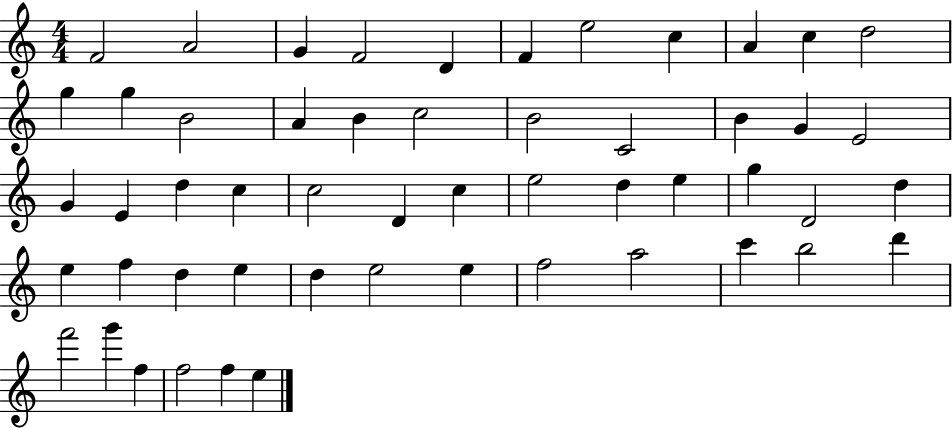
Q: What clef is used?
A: treble